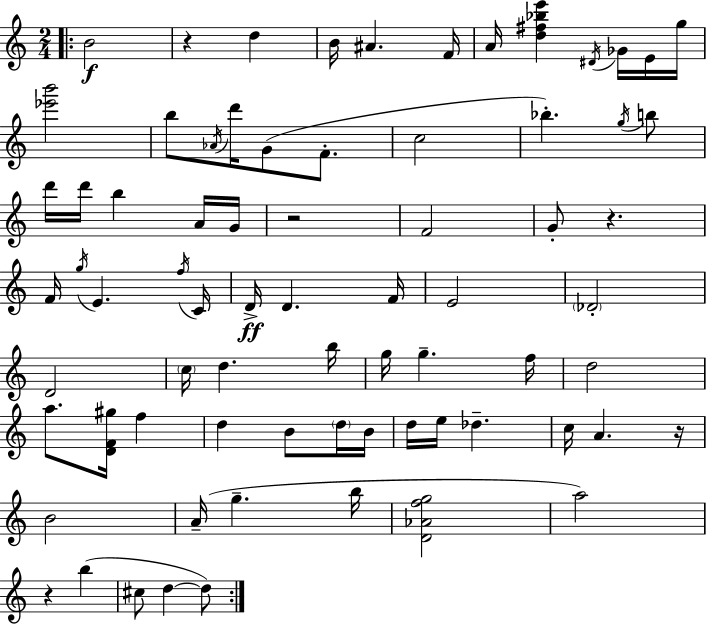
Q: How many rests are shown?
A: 5